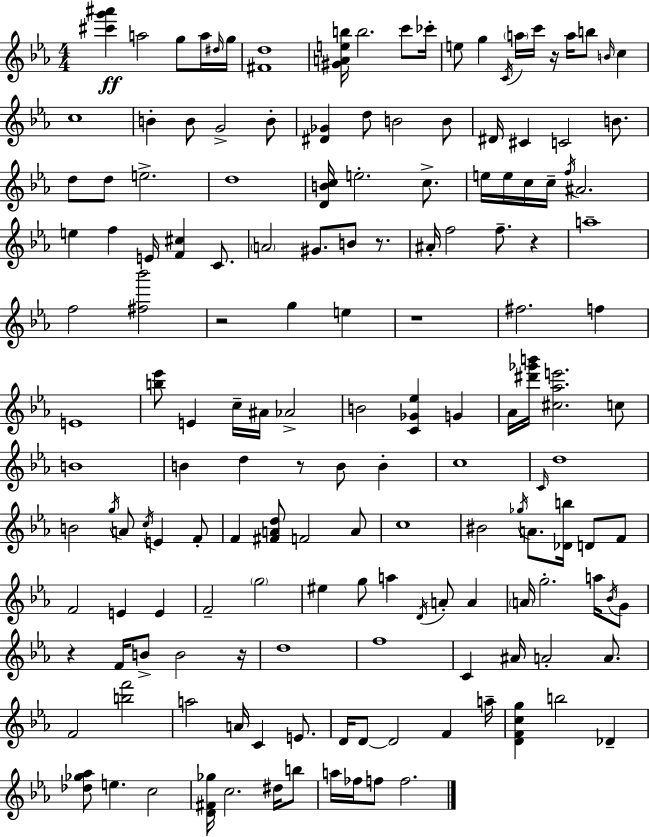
{
  \clef treble
  \numericTimeSignature
  \time 4/4
  \key ees \major
  <cis''' g''' ais'''>4\ff a''2 g''8 a''16 \grace { dis''16 } g''16 | <fis' d''>1 | <gis' a' e'' b''>16 b''2. c'''8 ces'''16-. | e''8 g''4 \acciaccatura { c'16 } \parenthesize a''16 c'''16 r16 a''16 b''8 \grace { b'16 } c''4 | \break c''1 | b'4-. b'8 g'2-> b'8-. | <dis' ges'>4 d''8 b'2 b'8 | dis'16 cis'4 c'2 b'8. | \break d''8 d''8 e''2.-> | d''1 | <d' b' c''>16 e''2.-. c''8.-> | e''16 e''16 c''16 c''16-- \acciaccatura { f''16 } ais'2. | \break e''4 f''4 e'16 <f' cis''>4 c'8. | \parenthesize a'2 gis'8. b'8 r8. | ais'16-. f''2 f''8.-- r4 | a''1-- | \break f''2 <fis'' bes'''>2 | r2 g''4 e''4 | r1 | fis''2. f''4 | \break e'1 | <b'' ees'''>8 e'4 c''16-- ais'16 aes'2-> | b'2 <c' ges' ees''>4 g'4 | aes'16 <dis''' ges''' b'''>16 <cis'' aes'' e'''>2. c''8 | \break b'1 | b'4 d''4 r8 b'8 b'4-. | c''1 | \grace { c'16 } d''1 | \break b'2 \acciaccatura { g''16 } a'8 \acciaccatura { c''16 } e'4 f'8-. | f'4 <fis' a' d''>8 f'2 a'8 | c''1 | bis'2 \acciaccatura { ges''16 } a'8. <des' b''>16 d'8 f'8 | \break f'2 e'4 e'4 | f'2-- \parenthesize g''2 | eis''4 g''8 a''4 \acciaccatura { d'16 } a'8-. a'4 | \parenthesize a'16 g''2.-. a''16 \acciaccatura { bes'16 } g'8 | \break r4 f'16 b'8-> b'2 r16 | d''1 | f''1 | c'4 ais'16 a'2-. a'8. | \break f'2 <b'' f'''>2 | a''2 a'16 c'4 e'8. | d'16 d'8~ d'2 f'4 a''16-- | <d' f' c'' g''>4 b''2 des'4-- | \break <des'' ges'' aes''>8 e''4. c''2 | <d' fis' ges''>16 c''2. dis''16 b''8 | a''16 fes''16 f''8 f''2. | \bar "|."
}